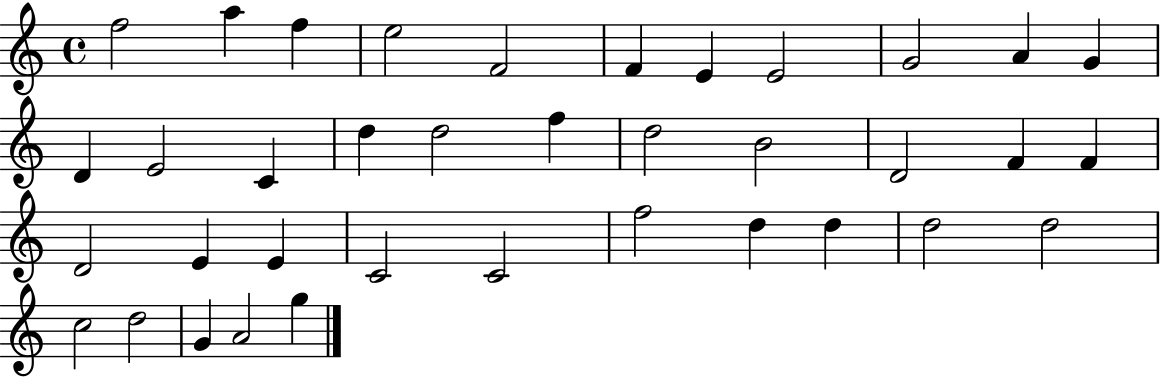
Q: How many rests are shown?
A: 0